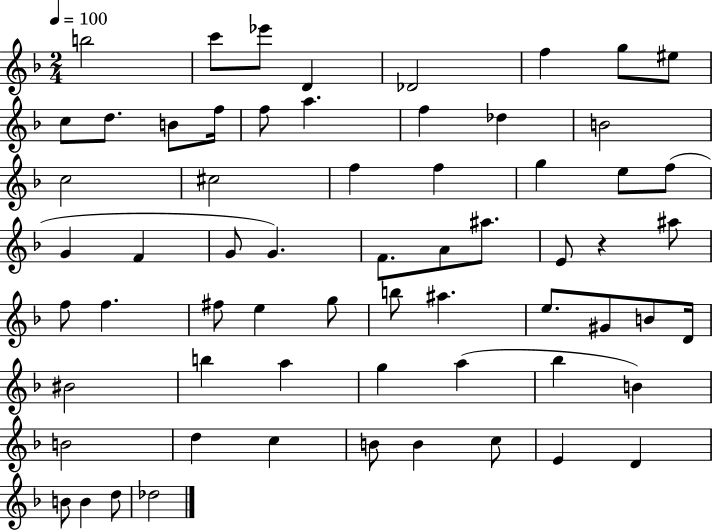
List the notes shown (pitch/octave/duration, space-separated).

B5/h C6/e Eb6/e D4/q Db4/h F5/q G5/e E#5/e C5/e D5/e. B4/e F5/s F5/e A5/q. F5/q Db5/q B4/h C5/h C#5/h F5/q F5/q G5/q E5/e F5/e G4/q F4/q G4/e G4/q. F4/e. A4/e A#5/e. E4/e R/q A#5/e F5/e F5/q. F#5/e E5/q G5/e B5/e A#5/q. E5/e. G#4/e B4/e D4/s B#4/h B5/q A5/q G5/q A5/q Bb5/q B4/q B4/h D5/q C5/q B4/e B4/q C5/e E4/q D4/q B4/e B4/q D5/e Db5/h